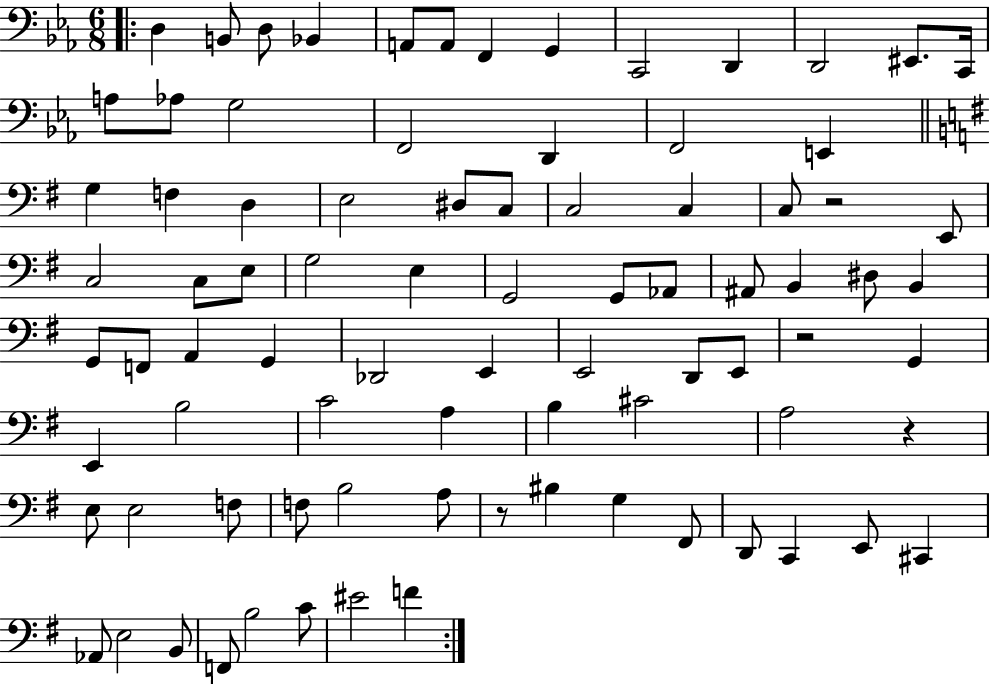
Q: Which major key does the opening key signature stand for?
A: Eb major